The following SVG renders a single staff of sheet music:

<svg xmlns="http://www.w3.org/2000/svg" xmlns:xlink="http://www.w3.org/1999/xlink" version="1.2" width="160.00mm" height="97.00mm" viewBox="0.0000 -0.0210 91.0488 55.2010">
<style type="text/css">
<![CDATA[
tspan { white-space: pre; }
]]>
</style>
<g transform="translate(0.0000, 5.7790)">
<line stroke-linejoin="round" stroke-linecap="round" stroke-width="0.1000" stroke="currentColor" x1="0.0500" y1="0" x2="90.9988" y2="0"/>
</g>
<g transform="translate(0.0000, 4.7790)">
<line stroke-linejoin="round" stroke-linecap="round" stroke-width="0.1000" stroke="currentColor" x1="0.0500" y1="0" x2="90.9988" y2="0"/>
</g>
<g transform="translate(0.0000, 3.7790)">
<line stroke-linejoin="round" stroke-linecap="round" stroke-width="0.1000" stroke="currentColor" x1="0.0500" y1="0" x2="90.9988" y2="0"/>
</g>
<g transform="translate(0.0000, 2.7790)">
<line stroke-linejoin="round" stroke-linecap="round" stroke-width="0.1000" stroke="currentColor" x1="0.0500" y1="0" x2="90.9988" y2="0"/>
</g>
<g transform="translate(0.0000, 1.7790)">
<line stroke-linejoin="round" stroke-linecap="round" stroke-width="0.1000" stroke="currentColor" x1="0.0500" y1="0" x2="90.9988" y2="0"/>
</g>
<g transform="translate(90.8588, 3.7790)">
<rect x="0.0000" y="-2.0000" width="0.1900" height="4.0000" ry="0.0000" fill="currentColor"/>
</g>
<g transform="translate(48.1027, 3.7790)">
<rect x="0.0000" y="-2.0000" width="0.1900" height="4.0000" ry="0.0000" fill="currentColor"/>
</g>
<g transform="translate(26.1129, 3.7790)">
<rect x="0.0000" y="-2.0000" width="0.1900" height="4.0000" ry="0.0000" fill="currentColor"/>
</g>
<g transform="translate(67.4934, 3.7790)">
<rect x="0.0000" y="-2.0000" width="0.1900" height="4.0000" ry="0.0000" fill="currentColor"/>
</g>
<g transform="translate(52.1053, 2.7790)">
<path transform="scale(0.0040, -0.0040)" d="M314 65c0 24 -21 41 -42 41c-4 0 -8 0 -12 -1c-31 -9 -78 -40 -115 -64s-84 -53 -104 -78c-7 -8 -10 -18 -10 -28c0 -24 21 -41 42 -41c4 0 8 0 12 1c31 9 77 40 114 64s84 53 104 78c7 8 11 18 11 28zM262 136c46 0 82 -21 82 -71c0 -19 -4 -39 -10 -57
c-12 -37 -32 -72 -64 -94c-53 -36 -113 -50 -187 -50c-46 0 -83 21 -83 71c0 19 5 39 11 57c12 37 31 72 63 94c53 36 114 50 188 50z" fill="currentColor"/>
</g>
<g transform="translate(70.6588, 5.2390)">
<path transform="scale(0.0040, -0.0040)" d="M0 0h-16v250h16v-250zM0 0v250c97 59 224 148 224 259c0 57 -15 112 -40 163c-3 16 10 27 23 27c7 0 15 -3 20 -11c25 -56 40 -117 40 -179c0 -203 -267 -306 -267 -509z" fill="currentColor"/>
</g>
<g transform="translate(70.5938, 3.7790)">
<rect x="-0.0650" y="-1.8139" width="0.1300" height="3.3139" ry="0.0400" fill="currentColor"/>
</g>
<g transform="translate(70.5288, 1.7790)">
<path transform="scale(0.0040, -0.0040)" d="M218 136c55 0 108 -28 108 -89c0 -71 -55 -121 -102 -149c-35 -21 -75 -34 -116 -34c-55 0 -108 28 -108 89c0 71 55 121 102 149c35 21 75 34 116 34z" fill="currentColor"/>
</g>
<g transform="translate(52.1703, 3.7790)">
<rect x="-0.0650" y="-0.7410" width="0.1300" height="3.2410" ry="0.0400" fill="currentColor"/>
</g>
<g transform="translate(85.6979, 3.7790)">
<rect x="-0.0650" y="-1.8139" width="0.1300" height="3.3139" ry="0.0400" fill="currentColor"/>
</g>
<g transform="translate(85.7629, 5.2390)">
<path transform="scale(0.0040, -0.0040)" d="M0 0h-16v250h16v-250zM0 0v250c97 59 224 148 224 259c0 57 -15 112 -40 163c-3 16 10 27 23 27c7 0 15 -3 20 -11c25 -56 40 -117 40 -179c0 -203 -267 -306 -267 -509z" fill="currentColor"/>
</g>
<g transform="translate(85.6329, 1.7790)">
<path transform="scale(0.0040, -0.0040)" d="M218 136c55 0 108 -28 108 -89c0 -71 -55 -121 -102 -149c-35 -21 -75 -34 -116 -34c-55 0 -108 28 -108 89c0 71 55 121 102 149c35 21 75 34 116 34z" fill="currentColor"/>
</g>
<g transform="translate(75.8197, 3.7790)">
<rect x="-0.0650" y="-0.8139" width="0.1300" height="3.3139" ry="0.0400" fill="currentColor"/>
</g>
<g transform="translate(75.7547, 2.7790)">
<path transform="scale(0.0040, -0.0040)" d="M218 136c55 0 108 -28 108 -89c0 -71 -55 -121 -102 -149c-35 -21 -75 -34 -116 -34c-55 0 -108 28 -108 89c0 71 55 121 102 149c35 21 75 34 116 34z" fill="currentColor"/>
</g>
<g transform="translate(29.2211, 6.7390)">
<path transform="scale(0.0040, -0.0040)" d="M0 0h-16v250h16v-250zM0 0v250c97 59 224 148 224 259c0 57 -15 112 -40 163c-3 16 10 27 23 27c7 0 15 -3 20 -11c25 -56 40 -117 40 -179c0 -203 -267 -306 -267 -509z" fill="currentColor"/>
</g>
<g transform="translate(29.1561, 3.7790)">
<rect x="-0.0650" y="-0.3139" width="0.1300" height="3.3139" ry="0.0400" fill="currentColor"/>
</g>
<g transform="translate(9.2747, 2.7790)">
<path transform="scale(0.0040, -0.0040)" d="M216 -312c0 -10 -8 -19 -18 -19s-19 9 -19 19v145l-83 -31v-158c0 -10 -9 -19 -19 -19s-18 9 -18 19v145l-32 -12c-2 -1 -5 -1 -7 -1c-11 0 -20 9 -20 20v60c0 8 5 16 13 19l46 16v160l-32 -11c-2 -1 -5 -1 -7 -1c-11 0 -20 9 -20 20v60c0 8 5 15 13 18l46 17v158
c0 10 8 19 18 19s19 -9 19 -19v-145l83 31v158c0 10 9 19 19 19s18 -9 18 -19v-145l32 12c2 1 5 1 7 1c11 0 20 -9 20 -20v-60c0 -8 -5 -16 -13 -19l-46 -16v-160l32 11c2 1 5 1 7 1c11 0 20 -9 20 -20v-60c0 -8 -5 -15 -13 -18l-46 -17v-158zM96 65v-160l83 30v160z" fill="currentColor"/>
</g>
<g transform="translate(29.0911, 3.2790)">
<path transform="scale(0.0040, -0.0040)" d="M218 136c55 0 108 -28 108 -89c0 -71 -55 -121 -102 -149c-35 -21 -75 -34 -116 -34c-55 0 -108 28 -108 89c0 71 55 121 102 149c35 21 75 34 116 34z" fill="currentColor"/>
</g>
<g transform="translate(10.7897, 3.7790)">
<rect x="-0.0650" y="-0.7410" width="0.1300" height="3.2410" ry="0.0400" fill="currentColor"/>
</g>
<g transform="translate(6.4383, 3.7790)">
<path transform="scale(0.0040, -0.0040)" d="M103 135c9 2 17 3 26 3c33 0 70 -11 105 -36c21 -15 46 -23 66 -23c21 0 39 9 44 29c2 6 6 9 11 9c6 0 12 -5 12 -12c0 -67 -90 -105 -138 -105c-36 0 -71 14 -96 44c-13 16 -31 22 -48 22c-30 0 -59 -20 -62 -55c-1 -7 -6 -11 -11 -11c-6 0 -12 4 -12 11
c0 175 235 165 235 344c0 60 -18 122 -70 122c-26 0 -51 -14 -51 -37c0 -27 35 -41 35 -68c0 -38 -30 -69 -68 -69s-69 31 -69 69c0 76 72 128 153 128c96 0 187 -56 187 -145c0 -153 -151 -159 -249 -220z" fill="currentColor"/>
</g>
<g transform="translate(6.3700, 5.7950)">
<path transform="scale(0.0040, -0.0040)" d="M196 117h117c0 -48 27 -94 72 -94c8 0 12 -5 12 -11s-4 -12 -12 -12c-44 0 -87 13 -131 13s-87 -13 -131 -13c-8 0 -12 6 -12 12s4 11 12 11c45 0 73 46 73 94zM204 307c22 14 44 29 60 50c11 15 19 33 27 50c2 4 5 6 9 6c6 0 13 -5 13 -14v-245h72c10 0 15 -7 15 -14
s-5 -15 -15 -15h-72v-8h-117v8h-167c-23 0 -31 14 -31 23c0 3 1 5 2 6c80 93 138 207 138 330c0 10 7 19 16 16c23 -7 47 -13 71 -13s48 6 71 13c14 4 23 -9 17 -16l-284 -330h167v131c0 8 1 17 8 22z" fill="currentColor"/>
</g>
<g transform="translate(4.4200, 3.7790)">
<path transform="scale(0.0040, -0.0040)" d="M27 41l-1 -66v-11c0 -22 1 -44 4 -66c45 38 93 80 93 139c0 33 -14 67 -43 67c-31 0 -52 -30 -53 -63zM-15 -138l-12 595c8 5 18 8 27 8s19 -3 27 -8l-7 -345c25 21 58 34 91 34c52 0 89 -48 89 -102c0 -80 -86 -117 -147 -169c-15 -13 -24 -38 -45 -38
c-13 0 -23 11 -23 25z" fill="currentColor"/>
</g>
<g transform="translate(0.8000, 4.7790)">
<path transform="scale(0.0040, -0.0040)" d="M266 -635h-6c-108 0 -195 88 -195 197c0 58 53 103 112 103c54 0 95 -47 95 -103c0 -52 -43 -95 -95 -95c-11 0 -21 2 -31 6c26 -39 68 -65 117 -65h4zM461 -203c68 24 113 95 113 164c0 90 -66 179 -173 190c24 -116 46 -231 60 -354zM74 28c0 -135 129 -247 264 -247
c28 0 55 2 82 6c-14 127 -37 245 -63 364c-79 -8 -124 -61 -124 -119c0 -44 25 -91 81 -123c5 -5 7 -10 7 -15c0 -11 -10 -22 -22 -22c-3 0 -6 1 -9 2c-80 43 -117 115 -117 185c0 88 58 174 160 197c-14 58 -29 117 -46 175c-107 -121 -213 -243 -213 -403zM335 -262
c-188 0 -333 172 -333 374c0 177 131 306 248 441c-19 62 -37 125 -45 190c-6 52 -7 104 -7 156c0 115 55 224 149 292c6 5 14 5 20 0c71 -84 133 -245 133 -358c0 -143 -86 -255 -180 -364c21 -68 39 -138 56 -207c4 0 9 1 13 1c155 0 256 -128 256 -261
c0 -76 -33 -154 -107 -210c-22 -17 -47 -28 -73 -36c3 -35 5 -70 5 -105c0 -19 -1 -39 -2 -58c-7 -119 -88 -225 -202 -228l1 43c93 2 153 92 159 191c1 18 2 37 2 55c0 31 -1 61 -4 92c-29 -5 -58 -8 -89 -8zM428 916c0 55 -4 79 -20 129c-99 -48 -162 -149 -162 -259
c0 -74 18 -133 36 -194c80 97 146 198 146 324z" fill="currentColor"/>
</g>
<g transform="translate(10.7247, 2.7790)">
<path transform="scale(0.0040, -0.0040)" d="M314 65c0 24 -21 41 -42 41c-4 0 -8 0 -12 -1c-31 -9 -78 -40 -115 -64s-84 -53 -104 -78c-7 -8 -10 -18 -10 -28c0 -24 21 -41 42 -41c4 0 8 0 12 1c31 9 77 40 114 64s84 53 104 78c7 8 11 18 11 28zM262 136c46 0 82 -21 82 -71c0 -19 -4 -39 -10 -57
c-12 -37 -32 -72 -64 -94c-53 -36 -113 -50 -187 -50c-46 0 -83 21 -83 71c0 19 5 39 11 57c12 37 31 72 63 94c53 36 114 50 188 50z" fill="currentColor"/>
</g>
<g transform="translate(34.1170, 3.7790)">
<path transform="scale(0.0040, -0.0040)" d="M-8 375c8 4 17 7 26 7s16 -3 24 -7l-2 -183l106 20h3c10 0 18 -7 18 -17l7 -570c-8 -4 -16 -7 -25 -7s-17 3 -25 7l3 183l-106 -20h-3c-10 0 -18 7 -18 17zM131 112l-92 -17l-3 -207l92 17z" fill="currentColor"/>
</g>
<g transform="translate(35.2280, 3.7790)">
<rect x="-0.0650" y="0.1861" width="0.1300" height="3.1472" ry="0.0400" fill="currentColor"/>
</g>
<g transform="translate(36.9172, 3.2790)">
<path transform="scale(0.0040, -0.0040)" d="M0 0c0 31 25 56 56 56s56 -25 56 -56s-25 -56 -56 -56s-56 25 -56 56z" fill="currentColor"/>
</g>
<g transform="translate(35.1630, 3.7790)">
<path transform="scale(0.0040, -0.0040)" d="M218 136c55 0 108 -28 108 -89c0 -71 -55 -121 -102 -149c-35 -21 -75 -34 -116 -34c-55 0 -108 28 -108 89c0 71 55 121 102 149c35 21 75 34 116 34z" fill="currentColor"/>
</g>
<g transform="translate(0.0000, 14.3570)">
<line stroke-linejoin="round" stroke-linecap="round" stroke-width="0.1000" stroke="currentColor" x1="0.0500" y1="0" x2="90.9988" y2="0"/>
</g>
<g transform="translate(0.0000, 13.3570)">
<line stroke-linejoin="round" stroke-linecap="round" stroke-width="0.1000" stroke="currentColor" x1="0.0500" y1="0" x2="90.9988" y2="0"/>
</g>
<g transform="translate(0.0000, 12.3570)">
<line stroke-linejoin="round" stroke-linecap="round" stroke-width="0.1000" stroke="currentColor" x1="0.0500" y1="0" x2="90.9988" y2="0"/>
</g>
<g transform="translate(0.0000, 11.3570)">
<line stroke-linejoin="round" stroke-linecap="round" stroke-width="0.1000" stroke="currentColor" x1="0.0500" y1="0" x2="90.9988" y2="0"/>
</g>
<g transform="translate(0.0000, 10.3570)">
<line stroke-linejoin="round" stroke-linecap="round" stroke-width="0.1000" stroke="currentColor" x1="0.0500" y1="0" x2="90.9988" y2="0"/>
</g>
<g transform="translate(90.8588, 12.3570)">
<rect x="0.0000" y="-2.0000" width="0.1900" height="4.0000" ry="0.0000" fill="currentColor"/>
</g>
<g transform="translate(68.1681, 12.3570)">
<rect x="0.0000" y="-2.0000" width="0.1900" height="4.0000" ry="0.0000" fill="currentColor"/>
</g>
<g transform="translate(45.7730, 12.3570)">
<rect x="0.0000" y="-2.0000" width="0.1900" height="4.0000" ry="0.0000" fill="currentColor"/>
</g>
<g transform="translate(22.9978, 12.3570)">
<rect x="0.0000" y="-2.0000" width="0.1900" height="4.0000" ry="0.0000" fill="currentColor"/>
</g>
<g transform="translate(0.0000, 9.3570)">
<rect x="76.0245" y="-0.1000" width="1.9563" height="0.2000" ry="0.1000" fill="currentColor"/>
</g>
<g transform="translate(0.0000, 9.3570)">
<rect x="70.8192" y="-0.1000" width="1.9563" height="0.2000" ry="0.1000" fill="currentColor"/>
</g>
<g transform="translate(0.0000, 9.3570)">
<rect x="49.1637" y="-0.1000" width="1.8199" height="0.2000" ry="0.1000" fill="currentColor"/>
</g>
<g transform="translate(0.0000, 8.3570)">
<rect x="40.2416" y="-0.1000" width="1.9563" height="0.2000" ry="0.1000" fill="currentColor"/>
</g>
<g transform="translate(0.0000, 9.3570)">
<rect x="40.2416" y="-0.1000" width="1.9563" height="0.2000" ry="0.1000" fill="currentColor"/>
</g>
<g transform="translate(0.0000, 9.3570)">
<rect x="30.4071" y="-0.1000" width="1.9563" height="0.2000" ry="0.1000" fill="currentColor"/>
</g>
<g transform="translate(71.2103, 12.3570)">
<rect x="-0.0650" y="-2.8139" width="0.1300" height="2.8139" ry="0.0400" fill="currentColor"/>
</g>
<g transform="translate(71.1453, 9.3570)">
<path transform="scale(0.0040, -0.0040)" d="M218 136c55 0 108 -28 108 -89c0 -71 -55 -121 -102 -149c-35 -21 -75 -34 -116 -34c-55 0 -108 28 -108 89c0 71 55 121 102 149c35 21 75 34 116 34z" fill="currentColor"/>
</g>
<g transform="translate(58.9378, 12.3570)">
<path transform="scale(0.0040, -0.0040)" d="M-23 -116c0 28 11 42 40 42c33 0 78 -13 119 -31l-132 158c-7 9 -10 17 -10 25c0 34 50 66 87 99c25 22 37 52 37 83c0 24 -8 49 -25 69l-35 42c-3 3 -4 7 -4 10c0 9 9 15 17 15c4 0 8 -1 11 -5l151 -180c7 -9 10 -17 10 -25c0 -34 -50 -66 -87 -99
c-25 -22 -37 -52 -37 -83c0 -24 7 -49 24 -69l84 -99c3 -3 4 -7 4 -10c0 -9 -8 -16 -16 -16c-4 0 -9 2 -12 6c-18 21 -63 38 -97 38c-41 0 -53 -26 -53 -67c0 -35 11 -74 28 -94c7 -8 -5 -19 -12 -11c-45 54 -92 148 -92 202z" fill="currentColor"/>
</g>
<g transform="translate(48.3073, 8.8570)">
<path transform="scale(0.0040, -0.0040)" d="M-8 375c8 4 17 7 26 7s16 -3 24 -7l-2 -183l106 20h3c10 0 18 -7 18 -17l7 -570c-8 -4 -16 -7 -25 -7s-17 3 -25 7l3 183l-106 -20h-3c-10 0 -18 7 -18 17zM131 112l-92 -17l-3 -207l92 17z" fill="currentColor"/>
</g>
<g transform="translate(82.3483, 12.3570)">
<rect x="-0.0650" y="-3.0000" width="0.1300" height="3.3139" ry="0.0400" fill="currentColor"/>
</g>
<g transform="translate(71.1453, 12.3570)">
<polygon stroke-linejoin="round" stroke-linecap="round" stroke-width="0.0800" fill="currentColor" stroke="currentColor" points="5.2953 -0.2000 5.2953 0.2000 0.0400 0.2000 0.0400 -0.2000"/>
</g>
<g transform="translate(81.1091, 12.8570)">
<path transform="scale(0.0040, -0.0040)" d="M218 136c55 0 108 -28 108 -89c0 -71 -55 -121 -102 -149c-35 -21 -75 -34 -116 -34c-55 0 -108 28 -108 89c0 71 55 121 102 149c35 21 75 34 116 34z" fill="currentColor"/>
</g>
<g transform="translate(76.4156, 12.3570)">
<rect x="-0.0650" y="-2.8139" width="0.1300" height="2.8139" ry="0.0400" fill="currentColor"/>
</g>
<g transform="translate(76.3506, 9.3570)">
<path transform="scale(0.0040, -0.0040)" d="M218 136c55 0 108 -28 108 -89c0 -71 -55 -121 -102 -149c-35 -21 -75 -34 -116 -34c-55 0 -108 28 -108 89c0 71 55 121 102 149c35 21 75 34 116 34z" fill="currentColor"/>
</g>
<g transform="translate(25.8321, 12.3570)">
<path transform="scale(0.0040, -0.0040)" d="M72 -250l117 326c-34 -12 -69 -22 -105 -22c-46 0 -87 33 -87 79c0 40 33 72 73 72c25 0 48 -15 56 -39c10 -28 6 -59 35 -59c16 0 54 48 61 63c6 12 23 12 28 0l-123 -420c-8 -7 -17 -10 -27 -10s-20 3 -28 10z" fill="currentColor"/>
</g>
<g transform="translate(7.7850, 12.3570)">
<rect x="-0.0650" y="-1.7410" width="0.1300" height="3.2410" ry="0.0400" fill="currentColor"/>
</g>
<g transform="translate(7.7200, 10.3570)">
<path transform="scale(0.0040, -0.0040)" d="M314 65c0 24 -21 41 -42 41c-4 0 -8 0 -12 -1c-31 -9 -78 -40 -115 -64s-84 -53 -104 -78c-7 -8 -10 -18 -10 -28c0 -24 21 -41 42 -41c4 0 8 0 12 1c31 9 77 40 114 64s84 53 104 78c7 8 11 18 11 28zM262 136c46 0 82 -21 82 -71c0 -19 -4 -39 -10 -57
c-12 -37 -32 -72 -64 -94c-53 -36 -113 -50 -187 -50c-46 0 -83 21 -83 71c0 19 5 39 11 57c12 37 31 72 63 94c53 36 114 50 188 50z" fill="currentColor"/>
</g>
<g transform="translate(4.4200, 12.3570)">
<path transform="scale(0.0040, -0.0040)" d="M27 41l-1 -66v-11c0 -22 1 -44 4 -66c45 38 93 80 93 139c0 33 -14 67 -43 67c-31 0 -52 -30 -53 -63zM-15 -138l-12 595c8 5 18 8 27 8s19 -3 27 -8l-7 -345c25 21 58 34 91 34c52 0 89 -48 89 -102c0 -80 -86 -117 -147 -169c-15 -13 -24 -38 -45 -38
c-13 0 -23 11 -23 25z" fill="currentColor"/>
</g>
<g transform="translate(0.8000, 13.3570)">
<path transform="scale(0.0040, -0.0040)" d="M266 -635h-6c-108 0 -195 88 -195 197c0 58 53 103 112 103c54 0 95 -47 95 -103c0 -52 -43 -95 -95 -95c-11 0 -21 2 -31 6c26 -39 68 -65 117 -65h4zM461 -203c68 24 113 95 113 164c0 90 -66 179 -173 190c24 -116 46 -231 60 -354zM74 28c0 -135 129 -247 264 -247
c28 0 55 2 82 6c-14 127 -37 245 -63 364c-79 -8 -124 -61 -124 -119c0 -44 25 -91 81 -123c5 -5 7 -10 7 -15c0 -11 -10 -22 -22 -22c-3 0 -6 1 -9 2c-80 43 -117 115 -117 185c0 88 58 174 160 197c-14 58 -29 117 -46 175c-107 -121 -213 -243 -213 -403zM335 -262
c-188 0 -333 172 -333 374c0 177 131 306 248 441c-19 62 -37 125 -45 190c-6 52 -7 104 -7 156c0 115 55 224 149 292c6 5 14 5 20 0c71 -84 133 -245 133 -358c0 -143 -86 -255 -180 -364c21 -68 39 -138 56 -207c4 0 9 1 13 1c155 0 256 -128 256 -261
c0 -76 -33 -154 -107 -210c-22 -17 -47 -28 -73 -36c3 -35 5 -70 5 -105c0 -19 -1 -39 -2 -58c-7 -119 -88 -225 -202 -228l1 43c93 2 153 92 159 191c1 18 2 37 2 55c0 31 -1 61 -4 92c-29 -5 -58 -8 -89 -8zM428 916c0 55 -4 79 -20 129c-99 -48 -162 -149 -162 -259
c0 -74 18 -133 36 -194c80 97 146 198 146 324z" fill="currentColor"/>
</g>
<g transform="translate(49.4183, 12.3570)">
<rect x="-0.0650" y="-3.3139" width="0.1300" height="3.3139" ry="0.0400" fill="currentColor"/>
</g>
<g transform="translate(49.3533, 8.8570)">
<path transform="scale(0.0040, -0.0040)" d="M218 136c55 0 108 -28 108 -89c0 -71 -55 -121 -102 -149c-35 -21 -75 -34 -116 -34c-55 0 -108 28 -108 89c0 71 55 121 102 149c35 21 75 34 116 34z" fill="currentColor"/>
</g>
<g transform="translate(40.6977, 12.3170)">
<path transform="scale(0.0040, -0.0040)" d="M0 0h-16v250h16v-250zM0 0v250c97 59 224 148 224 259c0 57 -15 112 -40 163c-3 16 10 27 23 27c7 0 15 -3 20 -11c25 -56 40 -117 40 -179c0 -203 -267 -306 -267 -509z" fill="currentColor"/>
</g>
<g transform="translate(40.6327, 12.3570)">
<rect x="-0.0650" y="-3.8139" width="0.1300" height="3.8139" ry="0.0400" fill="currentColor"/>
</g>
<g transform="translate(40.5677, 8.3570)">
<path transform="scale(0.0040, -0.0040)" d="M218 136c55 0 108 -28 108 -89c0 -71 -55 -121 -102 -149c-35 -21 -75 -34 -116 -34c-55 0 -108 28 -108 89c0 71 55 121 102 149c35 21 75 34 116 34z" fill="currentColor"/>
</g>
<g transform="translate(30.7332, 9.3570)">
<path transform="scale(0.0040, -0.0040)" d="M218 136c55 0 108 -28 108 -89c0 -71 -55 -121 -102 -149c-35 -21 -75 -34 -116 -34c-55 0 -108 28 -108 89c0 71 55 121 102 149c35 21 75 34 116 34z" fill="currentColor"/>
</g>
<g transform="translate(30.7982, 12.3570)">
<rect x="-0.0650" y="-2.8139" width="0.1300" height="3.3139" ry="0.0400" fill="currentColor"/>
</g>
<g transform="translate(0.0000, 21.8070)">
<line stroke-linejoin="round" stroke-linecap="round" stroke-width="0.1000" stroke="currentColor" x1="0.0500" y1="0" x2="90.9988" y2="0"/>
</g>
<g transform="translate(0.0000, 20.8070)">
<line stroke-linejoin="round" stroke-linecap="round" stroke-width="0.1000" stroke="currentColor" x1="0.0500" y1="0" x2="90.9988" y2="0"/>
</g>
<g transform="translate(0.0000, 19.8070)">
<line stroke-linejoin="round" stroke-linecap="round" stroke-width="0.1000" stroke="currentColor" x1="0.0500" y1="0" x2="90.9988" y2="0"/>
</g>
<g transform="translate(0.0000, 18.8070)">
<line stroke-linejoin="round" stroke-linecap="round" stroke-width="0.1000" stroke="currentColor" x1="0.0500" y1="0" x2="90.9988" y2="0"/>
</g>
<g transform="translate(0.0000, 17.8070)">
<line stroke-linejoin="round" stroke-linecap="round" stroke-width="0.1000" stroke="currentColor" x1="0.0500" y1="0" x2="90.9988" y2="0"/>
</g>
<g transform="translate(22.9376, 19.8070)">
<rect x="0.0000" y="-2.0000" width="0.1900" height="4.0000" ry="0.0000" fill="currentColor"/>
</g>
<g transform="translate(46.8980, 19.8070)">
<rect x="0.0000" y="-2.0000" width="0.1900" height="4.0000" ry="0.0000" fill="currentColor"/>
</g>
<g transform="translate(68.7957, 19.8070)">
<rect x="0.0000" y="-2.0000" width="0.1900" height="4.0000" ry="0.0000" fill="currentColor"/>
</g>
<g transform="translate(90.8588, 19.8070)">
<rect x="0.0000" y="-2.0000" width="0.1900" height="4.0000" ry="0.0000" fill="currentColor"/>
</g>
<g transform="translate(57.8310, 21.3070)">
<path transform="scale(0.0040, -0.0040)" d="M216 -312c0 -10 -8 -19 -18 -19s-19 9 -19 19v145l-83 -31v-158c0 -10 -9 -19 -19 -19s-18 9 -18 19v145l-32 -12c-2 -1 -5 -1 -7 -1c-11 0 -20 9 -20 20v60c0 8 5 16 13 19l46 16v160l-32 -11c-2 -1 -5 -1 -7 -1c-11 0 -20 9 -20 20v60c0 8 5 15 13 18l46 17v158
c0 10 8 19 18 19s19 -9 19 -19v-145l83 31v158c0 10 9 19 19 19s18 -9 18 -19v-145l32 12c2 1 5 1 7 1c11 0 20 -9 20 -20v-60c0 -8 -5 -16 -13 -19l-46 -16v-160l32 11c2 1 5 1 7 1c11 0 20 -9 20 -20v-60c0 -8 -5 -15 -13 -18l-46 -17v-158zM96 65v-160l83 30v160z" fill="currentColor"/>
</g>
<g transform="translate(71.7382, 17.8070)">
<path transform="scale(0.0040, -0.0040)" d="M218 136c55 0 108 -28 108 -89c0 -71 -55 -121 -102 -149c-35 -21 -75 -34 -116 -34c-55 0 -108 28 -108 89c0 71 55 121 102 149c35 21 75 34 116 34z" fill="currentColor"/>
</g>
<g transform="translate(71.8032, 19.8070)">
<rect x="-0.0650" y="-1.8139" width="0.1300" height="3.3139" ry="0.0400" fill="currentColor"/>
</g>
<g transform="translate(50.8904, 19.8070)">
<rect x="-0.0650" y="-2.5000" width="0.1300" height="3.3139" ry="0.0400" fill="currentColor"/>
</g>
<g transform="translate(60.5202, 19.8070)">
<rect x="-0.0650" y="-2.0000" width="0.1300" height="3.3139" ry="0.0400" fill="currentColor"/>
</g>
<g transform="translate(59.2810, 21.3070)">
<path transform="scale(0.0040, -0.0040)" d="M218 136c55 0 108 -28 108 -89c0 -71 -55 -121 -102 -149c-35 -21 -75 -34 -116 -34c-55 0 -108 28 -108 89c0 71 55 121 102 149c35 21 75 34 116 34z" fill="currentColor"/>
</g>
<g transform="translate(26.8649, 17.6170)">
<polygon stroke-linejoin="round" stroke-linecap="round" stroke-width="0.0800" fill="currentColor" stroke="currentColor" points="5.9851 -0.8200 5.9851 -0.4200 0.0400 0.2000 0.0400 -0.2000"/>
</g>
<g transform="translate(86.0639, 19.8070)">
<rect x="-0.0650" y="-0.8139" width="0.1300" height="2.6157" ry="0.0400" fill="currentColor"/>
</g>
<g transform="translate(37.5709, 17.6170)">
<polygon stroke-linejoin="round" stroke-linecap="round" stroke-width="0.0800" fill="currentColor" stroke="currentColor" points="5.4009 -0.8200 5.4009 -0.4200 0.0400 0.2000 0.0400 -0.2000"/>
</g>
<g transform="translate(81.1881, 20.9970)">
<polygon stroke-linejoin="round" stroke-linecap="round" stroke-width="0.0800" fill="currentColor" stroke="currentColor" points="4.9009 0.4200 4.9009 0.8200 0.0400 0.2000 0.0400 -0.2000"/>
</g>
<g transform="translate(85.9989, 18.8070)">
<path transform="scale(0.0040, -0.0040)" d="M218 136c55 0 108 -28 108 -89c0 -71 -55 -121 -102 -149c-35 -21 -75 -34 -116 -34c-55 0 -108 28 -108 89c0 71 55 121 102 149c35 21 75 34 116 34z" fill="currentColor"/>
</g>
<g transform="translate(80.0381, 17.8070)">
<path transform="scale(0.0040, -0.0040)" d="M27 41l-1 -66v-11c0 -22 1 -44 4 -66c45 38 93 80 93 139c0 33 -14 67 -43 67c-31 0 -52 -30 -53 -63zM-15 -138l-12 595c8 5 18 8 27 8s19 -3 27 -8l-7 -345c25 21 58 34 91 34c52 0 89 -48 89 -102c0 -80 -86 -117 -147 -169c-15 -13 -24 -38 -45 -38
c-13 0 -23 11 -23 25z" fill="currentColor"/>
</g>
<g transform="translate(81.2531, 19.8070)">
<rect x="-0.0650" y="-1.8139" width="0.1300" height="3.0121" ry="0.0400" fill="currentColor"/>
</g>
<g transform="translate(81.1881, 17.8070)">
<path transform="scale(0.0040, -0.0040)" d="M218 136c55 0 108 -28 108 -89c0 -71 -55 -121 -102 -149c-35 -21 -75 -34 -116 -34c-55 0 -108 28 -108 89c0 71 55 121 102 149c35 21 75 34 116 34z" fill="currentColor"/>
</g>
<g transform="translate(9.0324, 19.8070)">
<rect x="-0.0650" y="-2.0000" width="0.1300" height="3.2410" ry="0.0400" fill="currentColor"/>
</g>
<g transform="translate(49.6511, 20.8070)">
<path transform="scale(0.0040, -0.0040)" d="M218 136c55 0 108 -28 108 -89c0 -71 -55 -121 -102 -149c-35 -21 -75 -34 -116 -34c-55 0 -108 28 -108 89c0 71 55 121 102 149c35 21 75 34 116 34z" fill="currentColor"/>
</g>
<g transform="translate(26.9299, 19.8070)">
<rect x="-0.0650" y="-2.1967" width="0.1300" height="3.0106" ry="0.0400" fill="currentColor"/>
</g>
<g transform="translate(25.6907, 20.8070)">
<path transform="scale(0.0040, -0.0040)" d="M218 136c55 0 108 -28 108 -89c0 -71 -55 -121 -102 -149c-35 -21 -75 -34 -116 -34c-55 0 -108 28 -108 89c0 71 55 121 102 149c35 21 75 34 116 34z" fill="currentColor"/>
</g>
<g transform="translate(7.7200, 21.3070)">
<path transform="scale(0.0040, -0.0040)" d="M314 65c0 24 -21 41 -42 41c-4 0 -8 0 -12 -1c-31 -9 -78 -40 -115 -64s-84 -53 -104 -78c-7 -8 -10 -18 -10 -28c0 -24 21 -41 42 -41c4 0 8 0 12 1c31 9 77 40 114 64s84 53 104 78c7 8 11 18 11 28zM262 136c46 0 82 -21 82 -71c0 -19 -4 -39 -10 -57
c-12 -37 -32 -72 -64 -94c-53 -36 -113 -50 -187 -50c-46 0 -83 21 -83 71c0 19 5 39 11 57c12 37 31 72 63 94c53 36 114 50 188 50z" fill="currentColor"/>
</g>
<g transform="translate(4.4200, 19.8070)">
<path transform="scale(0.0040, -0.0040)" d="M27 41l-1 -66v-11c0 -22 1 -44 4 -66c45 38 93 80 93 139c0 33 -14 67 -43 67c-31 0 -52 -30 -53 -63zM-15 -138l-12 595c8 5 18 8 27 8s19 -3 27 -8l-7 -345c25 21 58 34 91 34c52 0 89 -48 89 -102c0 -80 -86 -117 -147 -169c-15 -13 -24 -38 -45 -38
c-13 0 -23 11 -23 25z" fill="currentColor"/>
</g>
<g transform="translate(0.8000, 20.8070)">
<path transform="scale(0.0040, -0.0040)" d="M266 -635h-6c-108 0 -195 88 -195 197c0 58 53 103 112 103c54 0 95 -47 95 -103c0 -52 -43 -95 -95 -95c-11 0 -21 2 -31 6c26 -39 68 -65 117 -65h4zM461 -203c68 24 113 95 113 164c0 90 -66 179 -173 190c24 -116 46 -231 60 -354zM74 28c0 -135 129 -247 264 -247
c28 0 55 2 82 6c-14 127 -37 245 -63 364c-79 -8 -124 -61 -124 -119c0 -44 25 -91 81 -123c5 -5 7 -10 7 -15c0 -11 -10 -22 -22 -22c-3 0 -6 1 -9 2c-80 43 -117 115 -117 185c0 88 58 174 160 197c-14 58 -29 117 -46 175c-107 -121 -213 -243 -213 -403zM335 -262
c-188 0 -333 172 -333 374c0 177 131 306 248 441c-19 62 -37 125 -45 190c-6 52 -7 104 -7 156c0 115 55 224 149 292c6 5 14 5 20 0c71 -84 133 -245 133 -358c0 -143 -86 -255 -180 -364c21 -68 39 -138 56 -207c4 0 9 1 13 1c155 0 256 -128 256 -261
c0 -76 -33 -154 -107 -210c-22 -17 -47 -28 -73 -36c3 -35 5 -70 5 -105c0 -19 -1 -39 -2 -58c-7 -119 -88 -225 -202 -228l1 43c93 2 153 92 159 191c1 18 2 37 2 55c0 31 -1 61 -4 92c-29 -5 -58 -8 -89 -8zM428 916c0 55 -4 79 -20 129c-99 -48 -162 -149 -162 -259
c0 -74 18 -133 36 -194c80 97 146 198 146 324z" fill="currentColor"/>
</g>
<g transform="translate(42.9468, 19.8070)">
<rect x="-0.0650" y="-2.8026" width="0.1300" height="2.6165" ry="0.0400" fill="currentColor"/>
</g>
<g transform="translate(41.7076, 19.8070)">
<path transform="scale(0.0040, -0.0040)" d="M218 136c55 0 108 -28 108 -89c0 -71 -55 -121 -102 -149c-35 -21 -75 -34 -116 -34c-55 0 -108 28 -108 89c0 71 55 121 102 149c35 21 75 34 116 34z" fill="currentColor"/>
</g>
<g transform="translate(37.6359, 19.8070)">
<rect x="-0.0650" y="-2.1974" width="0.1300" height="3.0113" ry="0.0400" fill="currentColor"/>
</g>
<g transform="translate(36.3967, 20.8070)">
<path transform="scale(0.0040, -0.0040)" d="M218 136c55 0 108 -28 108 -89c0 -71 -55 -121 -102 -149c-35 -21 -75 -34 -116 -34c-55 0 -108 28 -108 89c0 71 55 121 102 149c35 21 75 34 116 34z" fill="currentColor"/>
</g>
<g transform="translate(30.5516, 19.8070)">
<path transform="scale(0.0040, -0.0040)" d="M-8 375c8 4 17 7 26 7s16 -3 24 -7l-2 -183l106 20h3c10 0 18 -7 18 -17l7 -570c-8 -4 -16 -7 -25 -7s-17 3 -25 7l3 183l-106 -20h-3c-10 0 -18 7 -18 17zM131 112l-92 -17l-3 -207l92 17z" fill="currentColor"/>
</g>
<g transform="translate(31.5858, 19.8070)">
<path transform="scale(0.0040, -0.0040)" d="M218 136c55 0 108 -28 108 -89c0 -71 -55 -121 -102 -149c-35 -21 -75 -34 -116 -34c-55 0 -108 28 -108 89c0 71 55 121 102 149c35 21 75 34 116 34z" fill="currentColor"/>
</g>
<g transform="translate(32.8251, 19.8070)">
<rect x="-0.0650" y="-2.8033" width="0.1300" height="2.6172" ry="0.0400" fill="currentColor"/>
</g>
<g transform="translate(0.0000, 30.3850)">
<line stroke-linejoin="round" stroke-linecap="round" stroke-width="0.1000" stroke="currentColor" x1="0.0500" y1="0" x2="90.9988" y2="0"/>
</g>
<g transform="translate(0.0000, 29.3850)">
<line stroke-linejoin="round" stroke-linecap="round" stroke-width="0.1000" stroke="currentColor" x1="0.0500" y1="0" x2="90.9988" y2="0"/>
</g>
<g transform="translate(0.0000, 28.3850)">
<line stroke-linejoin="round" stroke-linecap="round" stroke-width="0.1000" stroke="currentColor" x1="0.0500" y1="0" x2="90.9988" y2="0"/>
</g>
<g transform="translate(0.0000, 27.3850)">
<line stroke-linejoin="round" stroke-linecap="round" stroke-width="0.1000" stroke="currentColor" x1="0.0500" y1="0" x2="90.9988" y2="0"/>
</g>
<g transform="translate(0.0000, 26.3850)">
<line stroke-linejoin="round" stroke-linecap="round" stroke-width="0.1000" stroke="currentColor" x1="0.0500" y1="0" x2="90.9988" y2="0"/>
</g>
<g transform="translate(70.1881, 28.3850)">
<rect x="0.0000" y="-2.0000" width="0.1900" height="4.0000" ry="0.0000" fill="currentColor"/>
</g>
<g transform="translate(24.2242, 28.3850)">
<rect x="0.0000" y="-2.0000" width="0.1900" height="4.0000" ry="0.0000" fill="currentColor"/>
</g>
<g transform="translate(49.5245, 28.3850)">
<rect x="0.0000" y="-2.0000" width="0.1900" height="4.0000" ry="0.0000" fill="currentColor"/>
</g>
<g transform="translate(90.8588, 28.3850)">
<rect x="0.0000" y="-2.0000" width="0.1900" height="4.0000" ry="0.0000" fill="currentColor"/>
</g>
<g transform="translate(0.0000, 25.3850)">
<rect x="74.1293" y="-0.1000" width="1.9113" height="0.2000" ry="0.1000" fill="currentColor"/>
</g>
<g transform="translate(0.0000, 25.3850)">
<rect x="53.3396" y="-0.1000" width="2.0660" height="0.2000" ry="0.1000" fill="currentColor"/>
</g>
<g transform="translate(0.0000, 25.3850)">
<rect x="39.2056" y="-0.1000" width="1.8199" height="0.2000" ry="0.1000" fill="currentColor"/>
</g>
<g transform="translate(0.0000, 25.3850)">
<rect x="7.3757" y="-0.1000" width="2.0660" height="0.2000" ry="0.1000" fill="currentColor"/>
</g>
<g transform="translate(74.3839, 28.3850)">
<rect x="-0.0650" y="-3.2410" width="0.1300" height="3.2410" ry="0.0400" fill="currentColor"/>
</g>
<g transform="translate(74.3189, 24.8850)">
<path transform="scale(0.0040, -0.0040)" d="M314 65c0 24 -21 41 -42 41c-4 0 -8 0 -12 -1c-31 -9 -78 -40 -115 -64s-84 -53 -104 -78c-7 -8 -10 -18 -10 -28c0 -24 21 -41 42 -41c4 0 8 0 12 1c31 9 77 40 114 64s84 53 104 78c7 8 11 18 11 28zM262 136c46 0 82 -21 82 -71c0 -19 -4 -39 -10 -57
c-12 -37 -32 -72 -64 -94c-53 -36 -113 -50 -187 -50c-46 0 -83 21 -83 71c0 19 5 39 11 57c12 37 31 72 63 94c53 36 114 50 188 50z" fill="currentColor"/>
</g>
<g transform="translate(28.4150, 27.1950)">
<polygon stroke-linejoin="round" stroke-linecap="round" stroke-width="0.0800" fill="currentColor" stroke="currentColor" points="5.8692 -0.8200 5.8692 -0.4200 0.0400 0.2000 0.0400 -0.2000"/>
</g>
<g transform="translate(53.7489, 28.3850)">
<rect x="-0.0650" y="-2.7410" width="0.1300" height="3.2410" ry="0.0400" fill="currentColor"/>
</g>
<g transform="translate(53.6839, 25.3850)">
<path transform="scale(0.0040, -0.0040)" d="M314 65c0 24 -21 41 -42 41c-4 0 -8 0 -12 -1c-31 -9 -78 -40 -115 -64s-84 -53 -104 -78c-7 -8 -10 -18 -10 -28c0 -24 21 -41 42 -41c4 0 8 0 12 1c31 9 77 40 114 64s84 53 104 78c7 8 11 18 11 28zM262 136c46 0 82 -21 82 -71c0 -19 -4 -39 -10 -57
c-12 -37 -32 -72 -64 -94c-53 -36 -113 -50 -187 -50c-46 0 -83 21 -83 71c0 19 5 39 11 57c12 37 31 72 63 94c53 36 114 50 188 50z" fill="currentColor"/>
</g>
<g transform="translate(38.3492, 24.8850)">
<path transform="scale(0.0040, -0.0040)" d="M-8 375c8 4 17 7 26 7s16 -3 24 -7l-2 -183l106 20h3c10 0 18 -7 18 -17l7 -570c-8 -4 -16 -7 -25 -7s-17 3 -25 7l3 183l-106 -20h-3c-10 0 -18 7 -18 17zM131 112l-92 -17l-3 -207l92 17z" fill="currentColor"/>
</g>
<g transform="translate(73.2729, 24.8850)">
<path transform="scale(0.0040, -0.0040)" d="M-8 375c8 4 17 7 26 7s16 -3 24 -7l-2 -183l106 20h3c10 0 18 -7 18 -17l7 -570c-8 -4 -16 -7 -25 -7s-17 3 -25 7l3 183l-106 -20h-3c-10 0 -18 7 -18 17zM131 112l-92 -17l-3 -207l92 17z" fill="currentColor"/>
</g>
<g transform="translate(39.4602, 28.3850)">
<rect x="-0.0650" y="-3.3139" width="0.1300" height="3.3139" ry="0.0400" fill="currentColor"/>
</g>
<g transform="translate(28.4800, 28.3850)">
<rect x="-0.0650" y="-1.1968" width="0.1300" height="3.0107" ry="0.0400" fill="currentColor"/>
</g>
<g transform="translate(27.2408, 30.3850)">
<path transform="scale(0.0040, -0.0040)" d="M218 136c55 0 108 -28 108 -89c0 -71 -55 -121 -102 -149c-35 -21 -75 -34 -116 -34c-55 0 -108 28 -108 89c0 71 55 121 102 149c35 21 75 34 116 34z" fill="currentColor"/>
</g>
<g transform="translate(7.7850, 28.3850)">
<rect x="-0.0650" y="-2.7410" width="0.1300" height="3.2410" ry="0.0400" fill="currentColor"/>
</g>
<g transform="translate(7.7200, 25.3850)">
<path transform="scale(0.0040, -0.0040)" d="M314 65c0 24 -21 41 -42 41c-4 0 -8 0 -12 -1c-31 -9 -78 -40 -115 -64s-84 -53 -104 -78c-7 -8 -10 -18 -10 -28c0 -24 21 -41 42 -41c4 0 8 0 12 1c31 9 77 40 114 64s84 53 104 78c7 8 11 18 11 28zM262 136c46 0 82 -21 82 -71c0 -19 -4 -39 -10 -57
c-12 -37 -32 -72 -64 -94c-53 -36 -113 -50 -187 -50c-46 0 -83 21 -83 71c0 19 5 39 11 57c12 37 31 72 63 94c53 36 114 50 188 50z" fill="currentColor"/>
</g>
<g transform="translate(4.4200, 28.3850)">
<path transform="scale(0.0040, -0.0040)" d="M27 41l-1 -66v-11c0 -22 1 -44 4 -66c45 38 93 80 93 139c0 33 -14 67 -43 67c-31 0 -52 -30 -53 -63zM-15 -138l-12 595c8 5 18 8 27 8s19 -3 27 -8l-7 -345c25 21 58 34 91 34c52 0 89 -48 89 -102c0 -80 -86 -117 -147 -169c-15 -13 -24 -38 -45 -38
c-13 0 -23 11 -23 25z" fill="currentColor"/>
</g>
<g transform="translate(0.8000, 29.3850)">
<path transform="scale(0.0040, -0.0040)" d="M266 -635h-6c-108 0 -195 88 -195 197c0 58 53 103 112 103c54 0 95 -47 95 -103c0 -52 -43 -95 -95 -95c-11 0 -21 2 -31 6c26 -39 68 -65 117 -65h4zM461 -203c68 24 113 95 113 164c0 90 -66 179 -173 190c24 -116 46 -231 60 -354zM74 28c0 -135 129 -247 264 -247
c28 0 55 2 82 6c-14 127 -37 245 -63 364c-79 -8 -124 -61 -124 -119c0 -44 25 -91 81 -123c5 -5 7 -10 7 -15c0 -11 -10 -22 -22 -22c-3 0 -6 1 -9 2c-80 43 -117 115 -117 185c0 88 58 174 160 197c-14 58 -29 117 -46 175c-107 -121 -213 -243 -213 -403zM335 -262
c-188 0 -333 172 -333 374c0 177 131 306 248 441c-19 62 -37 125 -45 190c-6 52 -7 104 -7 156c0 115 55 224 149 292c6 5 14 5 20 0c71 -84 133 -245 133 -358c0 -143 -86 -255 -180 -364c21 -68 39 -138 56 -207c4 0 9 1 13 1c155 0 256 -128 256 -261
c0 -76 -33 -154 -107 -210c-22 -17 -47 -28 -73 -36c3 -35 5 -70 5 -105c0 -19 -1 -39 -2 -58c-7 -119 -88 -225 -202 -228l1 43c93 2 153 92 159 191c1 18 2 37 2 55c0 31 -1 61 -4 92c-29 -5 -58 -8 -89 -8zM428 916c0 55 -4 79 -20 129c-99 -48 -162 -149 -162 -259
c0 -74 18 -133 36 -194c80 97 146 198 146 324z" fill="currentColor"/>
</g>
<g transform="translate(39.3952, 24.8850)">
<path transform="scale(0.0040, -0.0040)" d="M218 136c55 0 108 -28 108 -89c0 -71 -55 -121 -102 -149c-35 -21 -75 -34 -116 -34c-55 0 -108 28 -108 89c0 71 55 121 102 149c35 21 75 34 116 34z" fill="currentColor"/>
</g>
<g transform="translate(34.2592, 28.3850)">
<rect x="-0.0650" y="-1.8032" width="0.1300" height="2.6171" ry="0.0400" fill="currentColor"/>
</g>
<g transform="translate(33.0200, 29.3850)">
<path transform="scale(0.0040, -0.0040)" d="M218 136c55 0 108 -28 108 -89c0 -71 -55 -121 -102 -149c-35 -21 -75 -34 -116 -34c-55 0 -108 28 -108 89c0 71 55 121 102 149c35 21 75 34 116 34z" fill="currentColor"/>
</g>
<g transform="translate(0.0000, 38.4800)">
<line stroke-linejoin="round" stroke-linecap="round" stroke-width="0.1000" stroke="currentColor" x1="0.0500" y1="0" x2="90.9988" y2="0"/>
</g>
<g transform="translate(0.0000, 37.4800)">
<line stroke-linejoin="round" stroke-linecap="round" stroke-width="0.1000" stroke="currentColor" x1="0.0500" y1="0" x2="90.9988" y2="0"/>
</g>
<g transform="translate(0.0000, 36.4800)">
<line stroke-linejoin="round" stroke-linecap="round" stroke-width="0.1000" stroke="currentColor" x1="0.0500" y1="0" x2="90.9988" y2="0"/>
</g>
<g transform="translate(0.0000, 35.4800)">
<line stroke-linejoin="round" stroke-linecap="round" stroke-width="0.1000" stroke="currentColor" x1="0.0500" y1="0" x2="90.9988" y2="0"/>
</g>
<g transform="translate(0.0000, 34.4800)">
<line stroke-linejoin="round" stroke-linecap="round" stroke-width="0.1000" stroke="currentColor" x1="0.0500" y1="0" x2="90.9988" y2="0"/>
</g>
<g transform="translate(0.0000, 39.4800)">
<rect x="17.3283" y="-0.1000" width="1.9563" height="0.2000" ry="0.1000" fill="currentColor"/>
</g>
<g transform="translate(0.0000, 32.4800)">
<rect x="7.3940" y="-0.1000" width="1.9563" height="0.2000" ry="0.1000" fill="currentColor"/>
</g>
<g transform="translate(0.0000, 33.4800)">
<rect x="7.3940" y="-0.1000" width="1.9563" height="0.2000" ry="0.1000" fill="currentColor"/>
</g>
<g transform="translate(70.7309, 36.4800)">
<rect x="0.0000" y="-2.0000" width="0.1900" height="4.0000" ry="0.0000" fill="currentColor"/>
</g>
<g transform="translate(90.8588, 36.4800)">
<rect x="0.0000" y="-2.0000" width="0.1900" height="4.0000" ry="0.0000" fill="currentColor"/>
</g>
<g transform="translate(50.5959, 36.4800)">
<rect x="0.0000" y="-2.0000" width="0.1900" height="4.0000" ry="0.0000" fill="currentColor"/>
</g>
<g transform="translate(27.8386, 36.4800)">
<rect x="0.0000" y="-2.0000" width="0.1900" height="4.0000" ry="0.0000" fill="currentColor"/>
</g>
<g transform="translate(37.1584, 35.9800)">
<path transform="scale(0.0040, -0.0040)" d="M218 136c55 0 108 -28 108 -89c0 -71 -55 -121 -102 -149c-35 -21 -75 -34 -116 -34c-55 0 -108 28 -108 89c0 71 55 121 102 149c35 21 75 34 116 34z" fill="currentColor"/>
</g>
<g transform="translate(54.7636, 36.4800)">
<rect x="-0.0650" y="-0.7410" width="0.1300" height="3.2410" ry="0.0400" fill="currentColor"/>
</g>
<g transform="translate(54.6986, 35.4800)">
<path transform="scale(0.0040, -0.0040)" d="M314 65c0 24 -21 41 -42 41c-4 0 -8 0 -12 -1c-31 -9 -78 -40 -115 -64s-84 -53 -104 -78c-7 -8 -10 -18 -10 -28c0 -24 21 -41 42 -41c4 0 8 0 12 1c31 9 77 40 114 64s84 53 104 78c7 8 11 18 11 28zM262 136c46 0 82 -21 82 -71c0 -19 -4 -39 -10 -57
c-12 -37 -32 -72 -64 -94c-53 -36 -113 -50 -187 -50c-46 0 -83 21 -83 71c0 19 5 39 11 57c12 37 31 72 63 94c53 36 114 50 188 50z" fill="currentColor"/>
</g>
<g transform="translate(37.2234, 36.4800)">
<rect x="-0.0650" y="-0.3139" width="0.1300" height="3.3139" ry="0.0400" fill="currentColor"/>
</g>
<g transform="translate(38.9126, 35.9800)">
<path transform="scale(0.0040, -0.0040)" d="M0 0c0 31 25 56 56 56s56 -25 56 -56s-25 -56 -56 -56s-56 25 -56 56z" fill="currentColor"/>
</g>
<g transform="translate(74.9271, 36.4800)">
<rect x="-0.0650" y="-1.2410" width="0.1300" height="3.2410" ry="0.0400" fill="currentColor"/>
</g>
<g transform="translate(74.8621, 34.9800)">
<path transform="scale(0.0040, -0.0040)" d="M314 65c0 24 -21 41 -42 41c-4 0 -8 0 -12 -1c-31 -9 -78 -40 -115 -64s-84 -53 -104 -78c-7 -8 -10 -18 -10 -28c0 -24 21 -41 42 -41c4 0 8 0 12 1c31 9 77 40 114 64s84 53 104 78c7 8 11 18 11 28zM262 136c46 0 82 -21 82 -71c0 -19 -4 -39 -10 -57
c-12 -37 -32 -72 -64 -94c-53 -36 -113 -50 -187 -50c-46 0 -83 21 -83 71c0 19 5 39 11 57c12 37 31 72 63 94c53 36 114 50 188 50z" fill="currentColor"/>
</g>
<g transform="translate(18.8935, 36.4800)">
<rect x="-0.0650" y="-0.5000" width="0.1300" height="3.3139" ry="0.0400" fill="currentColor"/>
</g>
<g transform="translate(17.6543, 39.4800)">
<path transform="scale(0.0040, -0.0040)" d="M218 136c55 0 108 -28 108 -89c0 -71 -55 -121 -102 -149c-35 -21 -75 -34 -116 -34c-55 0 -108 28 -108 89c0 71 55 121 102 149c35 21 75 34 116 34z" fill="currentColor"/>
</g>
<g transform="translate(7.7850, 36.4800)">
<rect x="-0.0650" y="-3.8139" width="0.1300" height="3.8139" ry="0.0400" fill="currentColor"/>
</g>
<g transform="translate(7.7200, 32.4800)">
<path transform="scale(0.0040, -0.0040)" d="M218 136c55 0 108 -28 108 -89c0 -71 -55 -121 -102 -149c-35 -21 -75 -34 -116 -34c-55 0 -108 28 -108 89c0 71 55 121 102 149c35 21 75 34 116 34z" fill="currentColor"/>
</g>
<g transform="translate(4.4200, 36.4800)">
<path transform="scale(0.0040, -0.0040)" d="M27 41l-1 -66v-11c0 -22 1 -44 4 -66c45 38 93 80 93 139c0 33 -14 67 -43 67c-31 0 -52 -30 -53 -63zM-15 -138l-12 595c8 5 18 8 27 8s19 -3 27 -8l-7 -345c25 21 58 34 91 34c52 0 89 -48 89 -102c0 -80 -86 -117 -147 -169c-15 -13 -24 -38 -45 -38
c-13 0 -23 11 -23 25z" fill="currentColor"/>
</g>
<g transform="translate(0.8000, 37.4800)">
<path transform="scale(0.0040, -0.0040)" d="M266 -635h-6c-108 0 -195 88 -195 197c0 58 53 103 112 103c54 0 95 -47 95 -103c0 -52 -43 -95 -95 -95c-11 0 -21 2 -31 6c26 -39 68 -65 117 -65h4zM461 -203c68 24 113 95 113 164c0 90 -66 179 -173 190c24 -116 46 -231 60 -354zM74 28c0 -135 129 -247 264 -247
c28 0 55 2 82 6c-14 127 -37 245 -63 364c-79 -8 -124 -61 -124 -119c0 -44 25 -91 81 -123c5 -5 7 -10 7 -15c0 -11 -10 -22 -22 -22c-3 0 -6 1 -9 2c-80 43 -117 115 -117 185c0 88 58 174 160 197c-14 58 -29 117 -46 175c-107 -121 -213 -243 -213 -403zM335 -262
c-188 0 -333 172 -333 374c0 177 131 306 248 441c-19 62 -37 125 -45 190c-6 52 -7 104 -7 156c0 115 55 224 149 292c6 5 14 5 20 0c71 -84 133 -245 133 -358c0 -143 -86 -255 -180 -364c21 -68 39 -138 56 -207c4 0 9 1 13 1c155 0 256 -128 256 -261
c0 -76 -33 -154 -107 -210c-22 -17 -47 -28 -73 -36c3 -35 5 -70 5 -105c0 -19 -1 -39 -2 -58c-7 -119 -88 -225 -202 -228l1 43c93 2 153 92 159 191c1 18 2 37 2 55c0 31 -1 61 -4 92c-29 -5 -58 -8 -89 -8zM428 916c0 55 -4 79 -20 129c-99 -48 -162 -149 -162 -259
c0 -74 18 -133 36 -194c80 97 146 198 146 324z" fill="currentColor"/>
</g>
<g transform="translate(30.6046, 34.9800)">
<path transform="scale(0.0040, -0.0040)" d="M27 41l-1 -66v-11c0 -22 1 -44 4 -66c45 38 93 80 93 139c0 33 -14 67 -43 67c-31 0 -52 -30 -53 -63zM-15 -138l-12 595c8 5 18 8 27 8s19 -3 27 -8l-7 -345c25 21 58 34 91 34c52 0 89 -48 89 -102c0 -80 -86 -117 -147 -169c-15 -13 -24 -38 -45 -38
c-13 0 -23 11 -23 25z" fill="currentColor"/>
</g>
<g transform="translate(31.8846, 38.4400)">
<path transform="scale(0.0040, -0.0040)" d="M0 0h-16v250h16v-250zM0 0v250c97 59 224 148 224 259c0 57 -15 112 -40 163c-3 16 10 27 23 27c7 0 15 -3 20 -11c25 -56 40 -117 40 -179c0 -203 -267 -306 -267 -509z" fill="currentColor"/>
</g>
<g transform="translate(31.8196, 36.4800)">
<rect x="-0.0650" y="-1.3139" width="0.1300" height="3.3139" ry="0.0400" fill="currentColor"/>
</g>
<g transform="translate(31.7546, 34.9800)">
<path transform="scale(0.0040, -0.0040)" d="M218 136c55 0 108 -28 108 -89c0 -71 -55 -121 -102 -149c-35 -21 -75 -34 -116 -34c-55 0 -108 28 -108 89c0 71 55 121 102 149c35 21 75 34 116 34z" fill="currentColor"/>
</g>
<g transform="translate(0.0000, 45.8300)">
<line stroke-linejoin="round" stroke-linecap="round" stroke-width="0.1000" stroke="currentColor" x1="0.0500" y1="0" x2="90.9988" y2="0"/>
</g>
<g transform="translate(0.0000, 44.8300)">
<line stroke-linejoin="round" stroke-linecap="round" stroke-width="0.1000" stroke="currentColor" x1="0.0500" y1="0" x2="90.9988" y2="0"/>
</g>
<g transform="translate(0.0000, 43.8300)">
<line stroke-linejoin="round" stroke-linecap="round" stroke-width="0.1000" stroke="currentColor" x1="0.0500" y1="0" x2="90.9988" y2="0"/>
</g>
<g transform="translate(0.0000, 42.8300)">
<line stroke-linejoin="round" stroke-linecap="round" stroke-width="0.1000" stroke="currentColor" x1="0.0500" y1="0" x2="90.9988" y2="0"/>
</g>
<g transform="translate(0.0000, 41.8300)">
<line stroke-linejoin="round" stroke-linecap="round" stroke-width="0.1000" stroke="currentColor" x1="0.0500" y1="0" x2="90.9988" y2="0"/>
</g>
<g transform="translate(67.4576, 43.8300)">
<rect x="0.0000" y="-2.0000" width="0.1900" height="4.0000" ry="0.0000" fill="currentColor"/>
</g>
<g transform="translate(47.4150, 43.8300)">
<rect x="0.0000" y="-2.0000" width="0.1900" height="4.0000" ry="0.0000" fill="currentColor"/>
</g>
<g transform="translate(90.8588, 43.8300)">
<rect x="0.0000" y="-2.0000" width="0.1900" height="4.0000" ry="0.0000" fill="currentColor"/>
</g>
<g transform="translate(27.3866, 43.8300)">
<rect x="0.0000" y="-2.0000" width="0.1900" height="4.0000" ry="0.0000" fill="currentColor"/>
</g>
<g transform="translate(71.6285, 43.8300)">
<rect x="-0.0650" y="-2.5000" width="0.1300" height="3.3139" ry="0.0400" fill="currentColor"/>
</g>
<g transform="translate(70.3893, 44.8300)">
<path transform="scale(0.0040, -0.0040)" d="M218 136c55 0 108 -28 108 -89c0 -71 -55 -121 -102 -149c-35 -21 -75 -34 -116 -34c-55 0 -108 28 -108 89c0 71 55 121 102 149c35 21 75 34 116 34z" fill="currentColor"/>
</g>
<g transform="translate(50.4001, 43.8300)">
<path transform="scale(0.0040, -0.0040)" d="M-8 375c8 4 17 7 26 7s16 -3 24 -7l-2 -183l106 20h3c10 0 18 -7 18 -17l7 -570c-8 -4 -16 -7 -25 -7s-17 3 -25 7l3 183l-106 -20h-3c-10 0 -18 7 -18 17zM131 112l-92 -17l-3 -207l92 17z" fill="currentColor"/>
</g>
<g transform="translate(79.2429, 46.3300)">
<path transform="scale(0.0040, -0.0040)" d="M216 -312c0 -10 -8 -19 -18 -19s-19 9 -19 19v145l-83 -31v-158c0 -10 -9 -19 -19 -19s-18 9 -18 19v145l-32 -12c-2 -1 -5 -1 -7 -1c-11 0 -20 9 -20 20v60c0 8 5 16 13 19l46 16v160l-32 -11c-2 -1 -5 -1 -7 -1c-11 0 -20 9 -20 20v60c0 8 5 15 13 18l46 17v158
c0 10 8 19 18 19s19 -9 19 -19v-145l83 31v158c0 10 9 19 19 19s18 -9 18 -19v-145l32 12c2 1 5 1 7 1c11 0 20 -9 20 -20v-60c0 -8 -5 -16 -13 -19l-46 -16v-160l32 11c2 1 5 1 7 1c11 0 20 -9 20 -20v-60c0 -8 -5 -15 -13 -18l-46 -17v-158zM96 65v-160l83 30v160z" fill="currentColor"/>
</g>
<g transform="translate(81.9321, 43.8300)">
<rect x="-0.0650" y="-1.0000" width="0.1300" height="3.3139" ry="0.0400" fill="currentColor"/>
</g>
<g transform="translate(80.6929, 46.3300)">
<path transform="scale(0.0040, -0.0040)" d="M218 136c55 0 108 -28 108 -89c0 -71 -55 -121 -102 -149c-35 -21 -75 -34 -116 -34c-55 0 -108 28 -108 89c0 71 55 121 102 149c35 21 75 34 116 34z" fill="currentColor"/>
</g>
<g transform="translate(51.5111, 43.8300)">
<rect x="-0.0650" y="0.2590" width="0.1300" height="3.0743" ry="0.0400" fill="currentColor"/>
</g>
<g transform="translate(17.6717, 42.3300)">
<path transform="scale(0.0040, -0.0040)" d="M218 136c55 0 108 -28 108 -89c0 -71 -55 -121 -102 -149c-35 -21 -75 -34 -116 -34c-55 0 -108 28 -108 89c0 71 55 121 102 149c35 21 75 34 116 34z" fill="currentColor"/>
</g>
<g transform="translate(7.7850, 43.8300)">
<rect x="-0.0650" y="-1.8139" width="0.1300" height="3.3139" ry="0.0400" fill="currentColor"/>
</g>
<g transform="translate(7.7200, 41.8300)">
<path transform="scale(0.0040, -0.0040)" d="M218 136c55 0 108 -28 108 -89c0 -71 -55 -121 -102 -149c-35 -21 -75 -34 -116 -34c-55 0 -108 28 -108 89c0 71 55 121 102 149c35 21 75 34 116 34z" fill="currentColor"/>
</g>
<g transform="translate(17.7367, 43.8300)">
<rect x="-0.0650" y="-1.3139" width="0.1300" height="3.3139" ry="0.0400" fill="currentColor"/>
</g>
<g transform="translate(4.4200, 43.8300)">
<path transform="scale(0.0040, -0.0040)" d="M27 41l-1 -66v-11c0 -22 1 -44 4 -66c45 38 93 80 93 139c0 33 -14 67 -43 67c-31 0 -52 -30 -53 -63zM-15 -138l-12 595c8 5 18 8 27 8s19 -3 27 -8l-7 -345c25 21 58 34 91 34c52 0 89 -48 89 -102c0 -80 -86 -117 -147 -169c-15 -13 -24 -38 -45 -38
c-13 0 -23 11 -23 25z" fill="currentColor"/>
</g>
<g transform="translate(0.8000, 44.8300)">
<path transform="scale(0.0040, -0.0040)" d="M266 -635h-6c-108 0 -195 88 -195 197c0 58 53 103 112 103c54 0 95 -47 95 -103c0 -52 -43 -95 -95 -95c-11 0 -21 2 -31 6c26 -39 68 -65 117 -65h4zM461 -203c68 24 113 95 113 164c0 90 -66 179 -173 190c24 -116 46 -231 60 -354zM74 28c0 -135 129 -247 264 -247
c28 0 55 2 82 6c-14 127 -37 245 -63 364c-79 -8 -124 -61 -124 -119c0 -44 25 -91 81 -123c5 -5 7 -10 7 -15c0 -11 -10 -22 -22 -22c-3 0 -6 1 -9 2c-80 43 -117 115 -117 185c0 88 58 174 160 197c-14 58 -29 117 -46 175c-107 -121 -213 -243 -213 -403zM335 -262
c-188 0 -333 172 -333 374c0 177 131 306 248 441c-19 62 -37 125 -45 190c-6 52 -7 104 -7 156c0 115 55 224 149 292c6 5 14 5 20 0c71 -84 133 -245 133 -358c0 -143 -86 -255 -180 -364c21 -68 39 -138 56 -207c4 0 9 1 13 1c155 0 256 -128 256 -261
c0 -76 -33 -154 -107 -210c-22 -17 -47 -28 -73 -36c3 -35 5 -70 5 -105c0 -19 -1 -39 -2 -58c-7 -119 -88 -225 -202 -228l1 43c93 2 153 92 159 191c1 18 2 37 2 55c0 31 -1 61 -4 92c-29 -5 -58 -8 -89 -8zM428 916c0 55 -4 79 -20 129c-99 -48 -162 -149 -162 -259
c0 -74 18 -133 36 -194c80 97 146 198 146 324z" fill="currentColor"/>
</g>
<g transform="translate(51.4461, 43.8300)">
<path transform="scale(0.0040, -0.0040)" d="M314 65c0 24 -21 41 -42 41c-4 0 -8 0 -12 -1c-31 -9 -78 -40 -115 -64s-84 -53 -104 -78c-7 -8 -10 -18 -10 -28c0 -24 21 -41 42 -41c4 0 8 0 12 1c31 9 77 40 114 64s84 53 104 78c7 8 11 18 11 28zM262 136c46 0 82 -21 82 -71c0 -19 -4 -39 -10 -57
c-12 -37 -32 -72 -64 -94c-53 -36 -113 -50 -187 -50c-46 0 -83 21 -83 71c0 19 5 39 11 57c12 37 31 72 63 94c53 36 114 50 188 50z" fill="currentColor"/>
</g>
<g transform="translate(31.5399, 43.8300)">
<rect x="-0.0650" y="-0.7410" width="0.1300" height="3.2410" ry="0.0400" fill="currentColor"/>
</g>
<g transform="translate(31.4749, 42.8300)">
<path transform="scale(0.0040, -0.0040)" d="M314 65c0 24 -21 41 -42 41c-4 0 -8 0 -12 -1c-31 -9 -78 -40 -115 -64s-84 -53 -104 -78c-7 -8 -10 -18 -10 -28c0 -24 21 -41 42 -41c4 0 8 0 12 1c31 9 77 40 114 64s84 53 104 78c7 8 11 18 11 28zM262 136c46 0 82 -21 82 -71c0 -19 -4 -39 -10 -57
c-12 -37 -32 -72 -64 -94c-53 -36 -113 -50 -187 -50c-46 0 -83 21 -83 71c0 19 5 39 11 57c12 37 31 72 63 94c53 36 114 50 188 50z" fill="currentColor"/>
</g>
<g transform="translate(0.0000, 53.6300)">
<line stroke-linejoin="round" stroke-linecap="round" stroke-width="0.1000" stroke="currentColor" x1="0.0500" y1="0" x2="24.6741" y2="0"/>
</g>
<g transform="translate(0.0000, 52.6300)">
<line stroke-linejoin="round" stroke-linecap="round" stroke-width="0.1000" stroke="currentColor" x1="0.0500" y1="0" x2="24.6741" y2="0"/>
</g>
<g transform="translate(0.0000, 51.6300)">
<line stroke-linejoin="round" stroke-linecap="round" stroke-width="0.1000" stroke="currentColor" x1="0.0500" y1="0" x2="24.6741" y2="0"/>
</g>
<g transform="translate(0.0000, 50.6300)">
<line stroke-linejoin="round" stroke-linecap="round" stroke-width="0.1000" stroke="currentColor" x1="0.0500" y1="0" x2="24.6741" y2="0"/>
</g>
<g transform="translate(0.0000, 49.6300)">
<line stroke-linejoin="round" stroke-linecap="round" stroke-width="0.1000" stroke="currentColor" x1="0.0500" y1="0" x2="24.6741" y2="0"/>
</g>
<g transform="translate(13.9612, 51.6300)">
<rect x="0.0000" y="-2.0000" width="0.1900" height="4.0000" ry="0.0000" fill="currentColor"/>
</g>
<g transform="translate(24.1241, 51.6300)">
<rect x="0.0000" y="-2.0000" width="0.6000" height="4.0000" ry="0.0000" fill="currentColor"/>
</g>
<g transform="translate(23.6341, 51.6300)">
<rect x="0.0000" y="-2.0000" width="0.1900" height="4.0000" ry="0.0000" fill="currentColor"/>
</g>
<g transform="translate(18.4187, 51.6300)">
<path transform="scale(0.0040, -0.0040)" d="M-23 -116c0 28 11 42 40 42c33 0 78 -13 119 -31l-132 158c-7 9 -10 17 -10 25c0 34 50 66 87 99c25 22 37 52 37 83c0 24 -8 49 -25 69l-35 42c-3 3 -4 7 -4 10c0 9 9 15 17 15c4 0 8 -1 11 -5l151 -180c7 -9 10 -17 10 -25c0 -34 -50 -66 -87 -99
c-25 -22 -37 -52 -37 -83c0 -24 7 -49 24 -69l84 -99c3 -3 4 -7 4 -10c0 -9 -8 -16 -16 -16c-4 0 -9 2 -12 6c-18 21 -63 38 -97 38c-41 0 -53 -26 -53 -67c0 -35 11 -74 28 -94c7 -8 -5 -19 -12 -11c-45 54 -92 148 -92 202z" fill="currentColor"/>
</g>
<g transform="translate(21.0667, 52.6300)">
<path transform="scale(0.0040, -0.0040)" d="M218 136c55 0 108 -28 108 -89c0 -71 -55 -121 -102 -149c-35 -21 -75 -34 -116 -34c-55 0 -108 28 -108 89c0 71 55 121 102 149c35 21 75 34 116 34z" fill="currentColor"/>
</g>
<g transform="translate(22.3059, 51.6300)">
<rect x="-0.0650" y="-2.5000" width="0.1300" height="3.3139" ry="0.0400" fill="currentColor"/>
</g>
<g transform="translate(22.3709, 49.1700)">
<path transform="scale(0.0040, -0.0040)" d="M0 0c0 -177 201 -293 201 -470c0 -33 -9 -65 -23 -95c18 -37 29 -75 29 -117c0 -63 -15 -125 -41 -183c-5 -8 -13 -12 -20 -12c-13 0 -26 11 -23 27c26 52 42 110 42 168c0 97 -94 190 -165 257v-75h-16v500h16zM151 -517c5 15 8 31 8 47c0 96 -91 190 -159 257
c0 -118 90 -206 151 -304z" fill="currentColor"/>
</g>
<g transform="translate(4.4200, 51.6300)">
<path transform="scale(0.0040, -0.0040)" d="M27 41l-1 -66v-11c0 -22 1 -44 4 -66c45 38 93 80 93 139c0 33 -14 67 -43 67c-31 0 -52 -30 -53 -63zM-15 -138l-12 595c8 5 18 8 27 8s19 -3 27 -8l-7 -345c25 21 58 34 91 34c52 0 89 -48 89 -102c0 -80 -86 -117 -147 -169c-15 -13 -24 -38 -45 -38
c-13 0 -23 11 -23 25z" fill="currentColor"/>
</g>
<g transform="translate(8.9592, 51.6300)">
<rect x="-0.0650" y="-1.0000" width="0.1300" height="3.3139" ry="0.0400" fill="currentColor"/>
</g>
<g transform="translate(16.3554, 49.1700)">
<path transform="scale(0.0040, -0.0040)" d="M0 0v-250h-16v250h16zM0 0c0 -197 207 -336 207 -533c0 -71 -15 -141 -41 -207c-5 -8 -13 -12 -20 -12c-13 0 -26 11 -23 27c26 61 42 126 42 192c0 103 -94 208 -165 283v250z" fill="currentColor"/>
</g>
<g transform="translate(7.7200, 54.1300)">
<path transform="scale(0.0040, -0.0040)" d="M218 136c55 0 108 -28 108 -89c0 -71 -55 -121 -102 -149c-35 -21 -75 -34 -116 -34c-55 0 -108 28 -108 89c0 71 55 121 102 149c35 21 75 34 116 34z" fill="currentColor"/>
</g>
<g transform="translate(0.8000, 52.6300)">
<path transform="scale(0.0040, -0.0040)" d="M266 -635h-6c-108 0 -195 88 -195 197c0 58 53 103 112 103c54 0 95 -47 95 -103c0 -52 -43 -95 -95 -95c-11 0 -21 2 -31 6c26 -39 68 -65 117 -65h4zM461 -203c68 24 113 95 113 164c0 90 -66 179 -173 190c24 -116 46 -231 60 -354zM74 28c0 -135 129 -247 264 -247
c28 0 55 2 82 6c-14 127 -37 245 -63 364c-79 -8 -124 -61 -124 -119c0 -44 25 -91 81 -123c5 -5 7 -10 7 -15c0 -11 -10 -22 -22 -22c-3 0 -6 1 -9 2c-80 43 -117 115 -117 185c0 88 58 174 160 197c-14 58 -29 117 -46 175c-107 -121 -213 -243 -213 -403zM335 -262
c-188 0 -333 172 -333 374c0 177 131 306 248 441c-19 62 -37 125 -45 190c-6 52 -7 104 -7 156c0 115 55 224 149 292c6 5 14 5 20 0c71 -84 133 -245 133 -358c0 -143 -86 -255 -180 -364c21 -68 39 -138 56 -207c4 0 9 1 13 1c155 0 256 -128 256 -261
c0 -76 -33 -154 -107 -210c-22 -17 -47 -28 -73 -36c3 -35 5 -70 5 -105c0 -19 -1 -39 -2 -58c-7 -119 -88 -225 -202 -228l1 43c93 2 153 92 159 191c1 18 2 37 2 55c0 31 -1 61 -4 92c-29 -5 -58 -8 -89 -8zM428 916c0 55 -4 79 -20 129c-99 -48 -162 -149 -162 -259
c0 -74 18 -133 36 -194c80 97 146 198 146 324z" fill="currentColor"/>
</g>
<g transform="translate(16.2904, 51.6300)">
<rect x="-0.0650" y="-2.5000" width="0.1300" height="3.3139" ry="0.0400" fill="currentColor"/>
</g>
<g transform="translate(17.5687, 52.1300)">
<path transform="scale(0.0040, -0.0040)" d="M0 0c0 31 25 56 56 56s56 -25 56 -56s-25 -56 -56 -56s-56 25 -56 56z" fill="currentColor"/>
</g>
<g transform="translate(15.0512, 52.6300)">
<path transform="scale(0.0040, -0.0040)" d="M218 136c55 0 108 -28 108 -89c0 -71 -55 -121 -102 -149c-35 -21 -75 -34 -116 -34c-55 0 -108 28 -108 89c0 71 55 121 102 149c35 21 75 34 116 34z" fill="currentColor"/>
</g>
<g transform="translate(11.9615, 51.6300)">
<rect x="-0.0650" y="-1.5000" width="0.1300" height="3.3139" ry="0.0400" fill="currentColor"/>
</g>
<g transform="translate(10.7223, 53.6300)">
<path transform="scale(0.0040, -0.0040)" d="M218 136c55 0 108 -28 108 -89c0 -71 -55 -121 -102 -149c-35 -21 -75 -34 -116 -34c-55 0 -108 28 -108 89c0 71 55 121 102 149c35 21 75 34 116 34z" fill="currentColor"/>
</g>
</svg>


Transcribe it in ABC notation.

X:1
T:
M:2/4
L:1/8
K:F
^d4 | c =B3 | d4 | f d2 f |
f4 | z a2 c' | =b2 z2 | a a A2 |
F4 | G =B G =B | G2 ^F2 | f2 _f d |
a4 | E G =b2 | a4 | =b4 |
c'2 C2 | _e c3 | d4 | e4 |
f2 e2 | d4 | =B4 | G2 ^D2 |
D2 E2 | G3/2 z2 G/2 |]